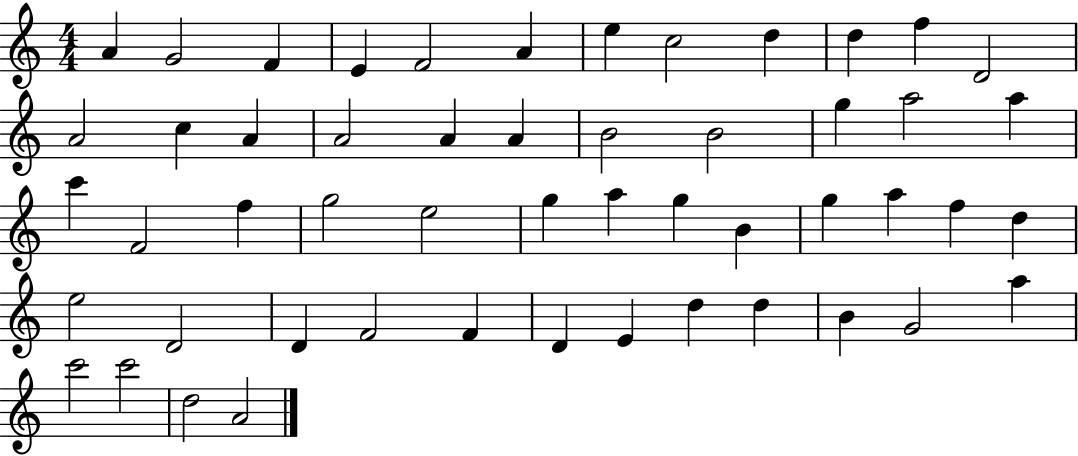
{
  \clef treble
  \numericTimeSignature
  \time 4/4
  \key c \major
  a'4 g'2 f'4 | e'4 f'2 a'4 | e''4 c''2 d''4 | d''4 f''4 d'2 | \break a'2 c''4 a'4 | a'2 a'4 a'4 | b'2 b'2 | g''4 a''2 a''4 | \break c'''4 f'2 f''4 | g''2 e''2 | g''4 a''4 g''4 b'4 | g''4 a''4 f''4 d''4 | \break e''2 d'2 | d'4 f'2 f'4 | d'4 e'4 d''4 d''4 | b'4 g'2 a''4 | \break c'''2 c'''2 | d''2 a'2 | \bar "|."
}